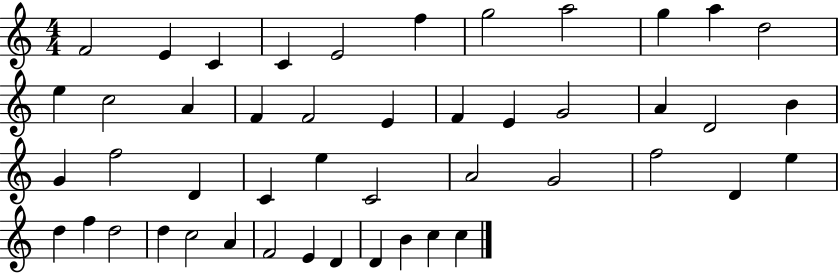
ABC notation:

X:1
T:
M:4/4
L:1/8
K:C
F4 E2 C2 | C2 E4 f2 | g4 a4 | g2 a2 d4 |
e2 c4 A2 | F2 F4 E2 | F2 E2 G4 | A2 D4 B2 |
G2 f4 D2 | C2 e2 C4 | A4 G4 | f4 D2 e2 |
d2 f2 d4 | d2 c4 A2 | F4 E2 D2 | D2 B2 c2 c2 |]